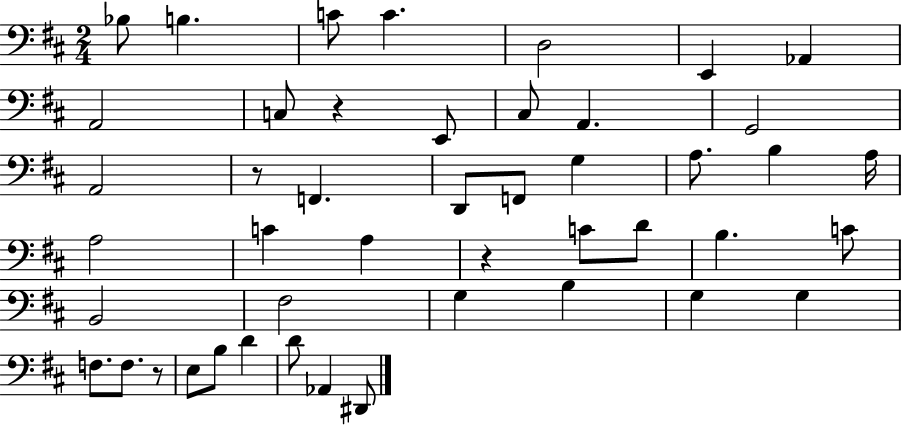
{
  \clef bass
  \numericTimeSignature
  \time 2/4
  \key d \major
  bes8 b4. | c'8 c'4. | d2 | e,4 aes,4 | \break a,2 | c8 r4 e,8 | cis8 a,4. | g,2 | \break a,2 | r8 f,4. | d,8 f,8 g4 | a8. b4 a16 | \break a2 | c'4 a4 | r4 c'8 d'8 | b4. c'8 | \break b,2 | fis2 | g4 b4 | g4 g4 | \break f8. f8. r8 | e8 b8 d'4 | d'8 aes,4 dis,8 | \bar "|."
}